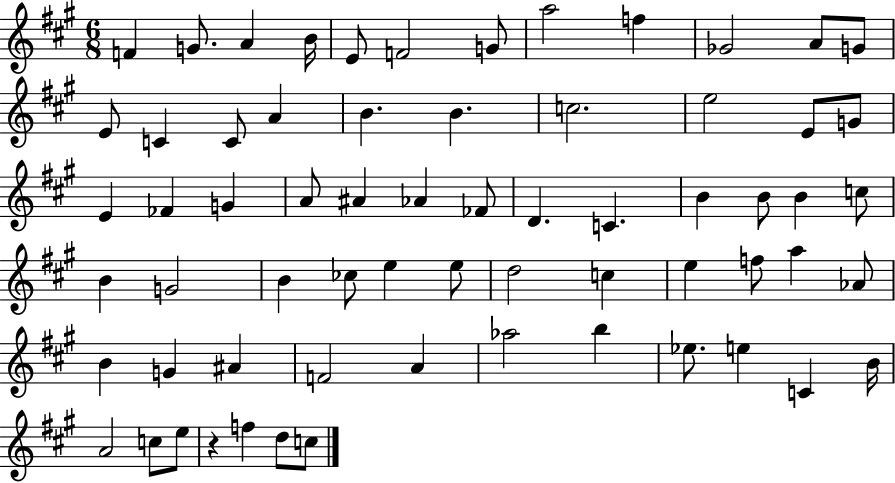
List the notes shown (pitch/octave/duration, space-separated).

F4/q G4/e. A4/q B4/s E4/e F4/h G4/e A5/h F5/q Gb4/h A4/e G4/e E4/e C4/q C4/e A4/q B4/q. B4/q. C5/h. E5/h E4/e G4/e E4/q Fb4/q G4/q A4/e A#4/q Ab4/q Fb4/e D4/q. C4/q. B4/q B4/e B4/q C5/e B4/q G4/h B4/q Cb5/e E5/q E5/e D5/h C5/q E5/q F5/e A5/q Ab4/e B4/q G4/q A#4/q F4/h A4/q Ab5/h B5/q Eb5/e. E5/q C4/q B4/s A4/h C5/e E5/e R/q F5/q D5/e C5/e